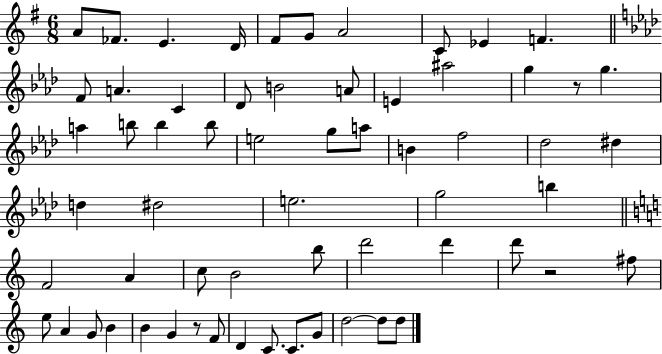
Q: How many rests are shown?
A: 3